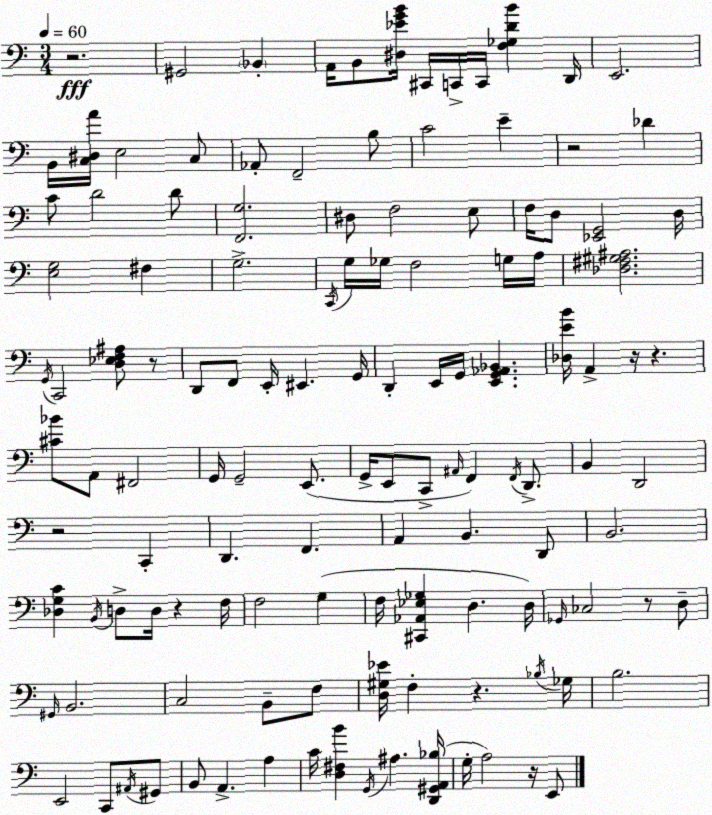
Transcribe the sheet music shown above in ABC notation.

X:1
T:
M:3/4
L:1/8
Q:1/4=60
K:Am clef=bass
!fff!z6 | ^G,,4 ._B,,2 | A,,/2 B,, [^D,_EGB]/2 ^C,,/2 !accent!=C,,/2 =C,,/2 [F,_G,=DB]2 =D,,/2 | E,,6 |
B,,/2 [C,^D,A]/2 E,4 C, | ._A,, !tenuto!F,,4 B, | C4 !tenuto!E2 | z4 _D2 |
C D4 D | [F,,G,]6 | ^D, F,4 E, | F,/2 D, [_E,,G,,]4 D,/2 |
[E,G,]4 ^F,2 | !accent!G,6 | {/C,,/2} G,/2 _G,/2 F,4 =G,/2 A,/2 | [_D,^F,^G,^A,]6 |
{/G,,/2} C,,4 [D,_E,F,^A,] z | D,, F,, .E,,/2 ^E,,3 G,,/2 | .D,,2 E,,/2 G,,/2 [E,,G,,_A,,_B,,]3 | [_D,EB]/2 !accent!A,,2 z/2 z3 |
[^C_B] A,, ^F,,4 | G,,/2 !tenuto!G,,4 (E,,3/2 | !accent!G,,/2 E,, !accent!C,, {^A,,/2} F,,2) {/F,,/2} !accent!D,,3/2 | B,,2 D,,4 |
z4 .C,,2 | D,,3 F,,3 | A,,2 B,,3 D,, | B,,6 |
[_D,G,C]2 {/B,,/2} !accent!=D, =D,/2 z2 F,/2 | F,4 (G,2 | F,/2 [^C,,_A,,_E,_G,]2 D,3 D,/2) | {_G,,/2} _C,4 z !tenuto!D, |
{^G,,/2} B,,6 | C,4 !tenuto!B,, F, | [D,^G,_E]/2 .F,2 z3 {/_B,/2} _G,/2 | B,6 |
E,,4 C,, {/^A,,/2} ^G,, | B,, !accent!A,,3 A,2 | C/2 [D,^F,B]2 {/G,,/2} ^A,3 ([D,,^G,,=A,,_B,]/2 | .G,/2 A,4) z/2 E,, |]